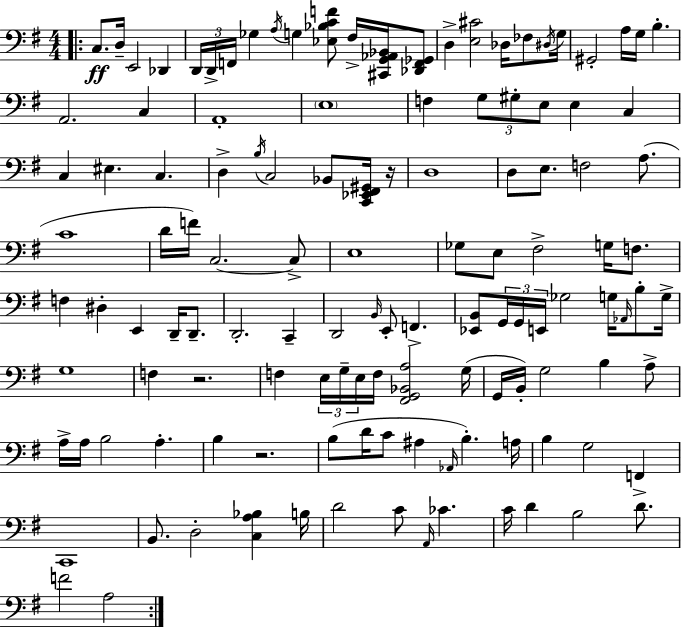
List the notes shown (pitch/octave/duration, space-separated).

C3/e. D3/s E2/h Db2/q 3(D2/s D2/s F2/s) Gb3/q {A3/s} G3/q [Eb3,Bb3,C4,F4]/e F#3/s [C#2,G2,Ab2,Bb2]/s [Db2,F2,Gb2]/e D3/q [E3,C#4]/h Db3/s Fb3/e {D#3/s} G3/s G#2/h A3/s G3/s B3/q. A2/h. C3/q A2/w E3/w F3/q 3(G3/e G#3/e E3/e) E3/q C3/q C3/q E#3/q. C3/q. D3/q {B3/s} C3/h Bb2/e [C2,Eb2,F#2,G#2]/s R/s D3/w D3/e E3/e. F3/h A3/e. C4/w D4/s F4/s C3/h. C3/e E3/w Gb3/e E3/e F#3/h G3/s F3/e. F3/q D#3/q E2/q D2/s D2/e. D2/h. C2/q D2/h {B2/s} E2/e F2/q. [Eb2,B2]/e 3(G2/s G2/s E2/s) Gb3/h G3/s {Ab2/s} B3/e G3/s G3/w F3/q R/h. F3/q 3(E3/s G3/s E3/s) F3/s [F#2,G2,Bb2,A3]/h G3/s G2/s B2/s G3/h B3/q A3/e A3/s A3/s B3/h A3/q. B3/q R/h. B3/e D4/s C4/e A#3/q {Ab2/s} B3/q. A3/s B3/q G3/h F2/q C2/w B2/e. D3/h [C3,A3,Bb3]/q B3/s D4/h C4/e {A2/s} Cb4/q. C4/s D4/q B3/h D4/e. F4/h A3/h